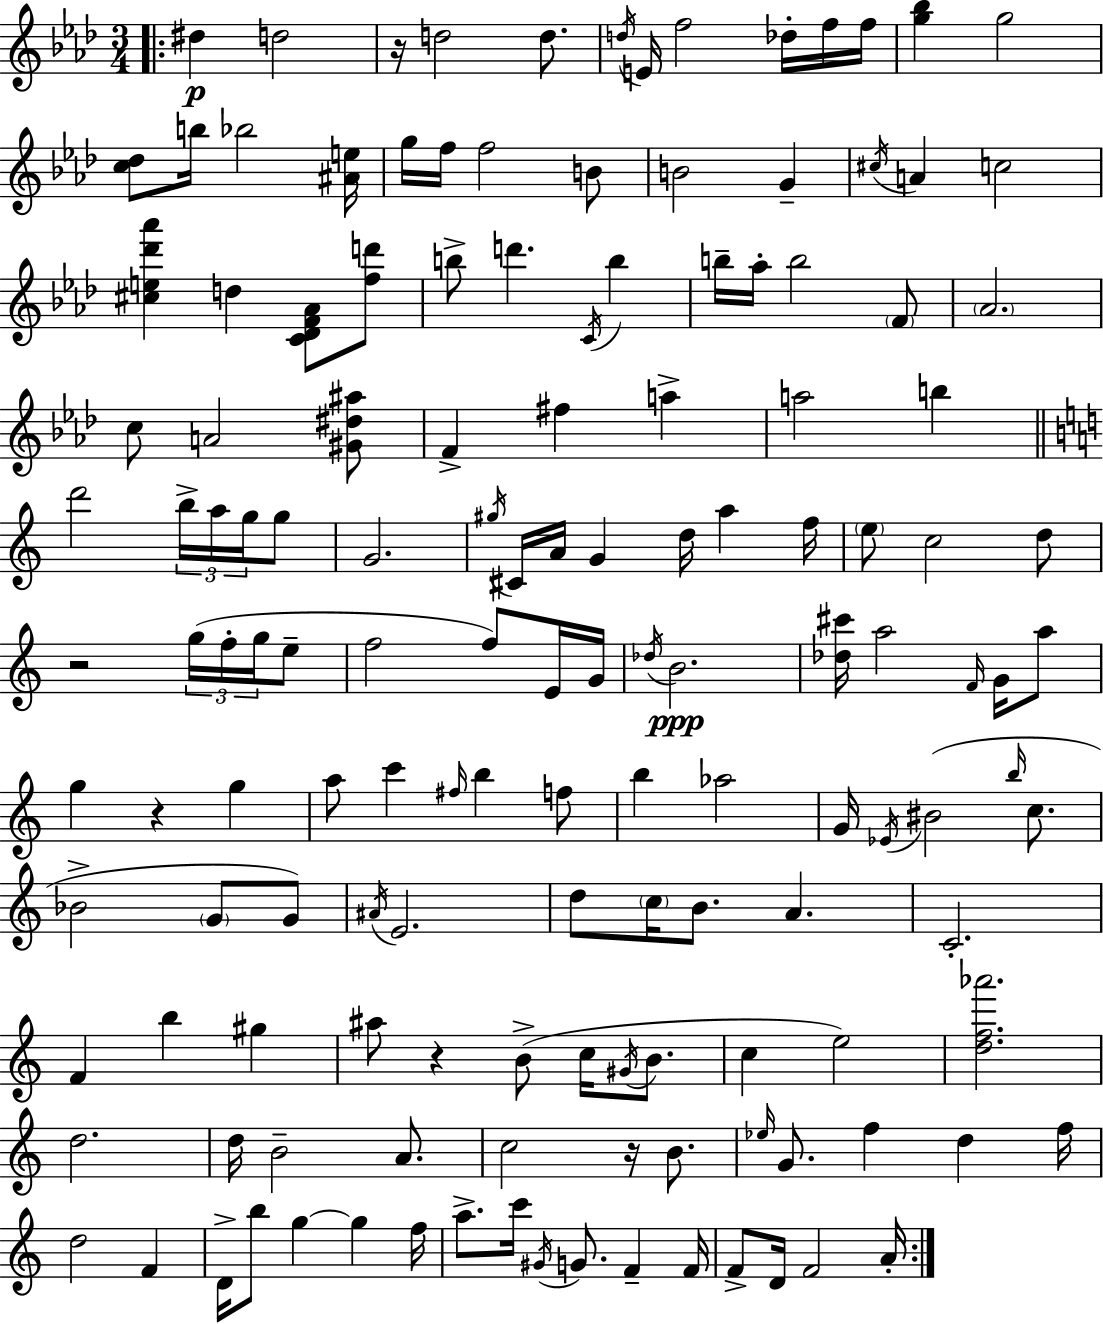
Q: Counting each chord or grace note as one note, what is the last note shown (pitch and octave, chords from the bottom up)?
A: A4